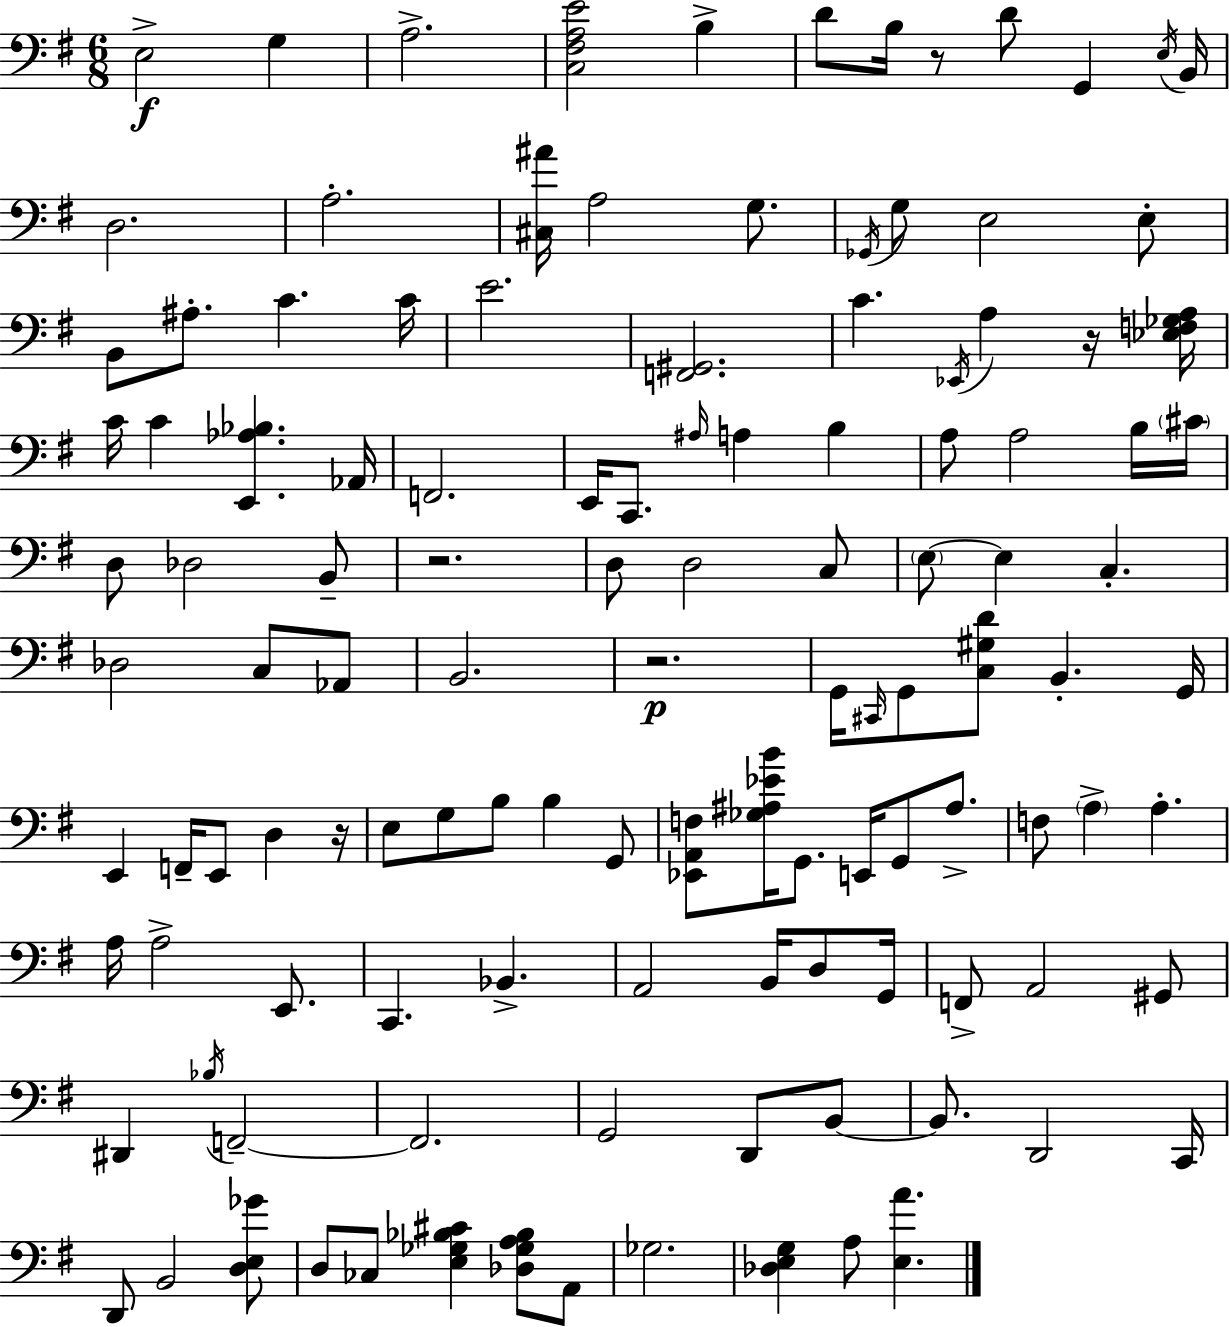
{
  \clef bass
  \numericTimeSignature
  \time 6/8
  \key g \major
  e2->\f g4 | a2.-> | <c fis a e'>2 b4-> | d'8 b16 r8 d'8 g,4 \acciaccatura { e16 } b,16 | \break d2. | a2.-. | <cis ais'>16 a2 g8. | \acciaccatura { ges,16 } g8 e2 e8-. | \break b,8 ais8.-. c'4. c'16 | e'2. | <f, gis,>2. | c'4. \acciaccatura { ees,16 } a4 r16 <ees f ges a>16 | \break c'16 c'4 <e, aes bes>4. aes,16 | f,2. | e,16 c,8. \grace { ais16 } a4 b4 | a8 a2 b16 \parenthesize cis'16 | \break d8 des2 b,8-- | r2. | d8 d2 c8 | \parenthesize e8~ e4 c4.-. | \break des2 c8 aes,8 | b,2. | r2.\p | g,16 \grace { cis,16 } g,8 <c gis d'>8 b,4.-. g,16 | \break e,4 f,16-- e,8 d4 r16 | e8 g8 b8 b4 g,8 | <ees, a, f>8 <ges ais ees' b'>16 g,8. e,16 g,8 ais8.-> | f8 \parenthesize a4-> a4.-. | \break a16 a2-> e,8. | c,4. bes,4.-> | a,2 b,16 d8 g,16 | f,8-> a,2 gis,8 | \break dis,4 \acciaccatura { bes16 } f,2--~ | f,2. | g,2 d,8 b,8~ | b,8. d,2 c,16 | \break d,8 b,2 <d e ges'>8 | d8 ces8 <e ges bes cis'>4 <des ges a bes>8 a,8 | ges2. | <des e g>4 a8 <e a'>4. | \break \bar "|."
}